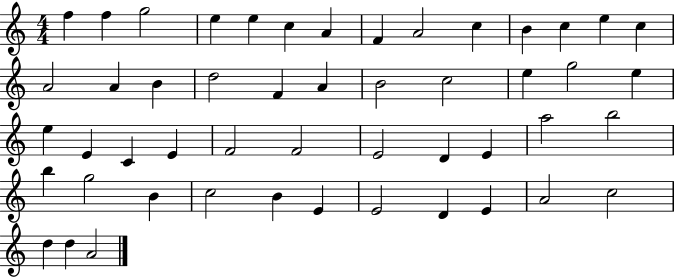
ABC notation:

X:1
T:
M:4/4
L:1/8
K:C
f2 f2 g4 | e2 e2 c2 A2 | F2 A4 c2 | B2 c2 e2 c2 |
A4 A2 B2 | d4 F2 A2 | B4 c4 | e2 g4 e2 |
e2 E2 C2 E2 | F4 F4 | E4 D2 E2 | a4 b4 |
b2 g4 B2 | c4 B2 E2 | E4 D2 E2 | A4 c4 |
d2 d2 A4 |]